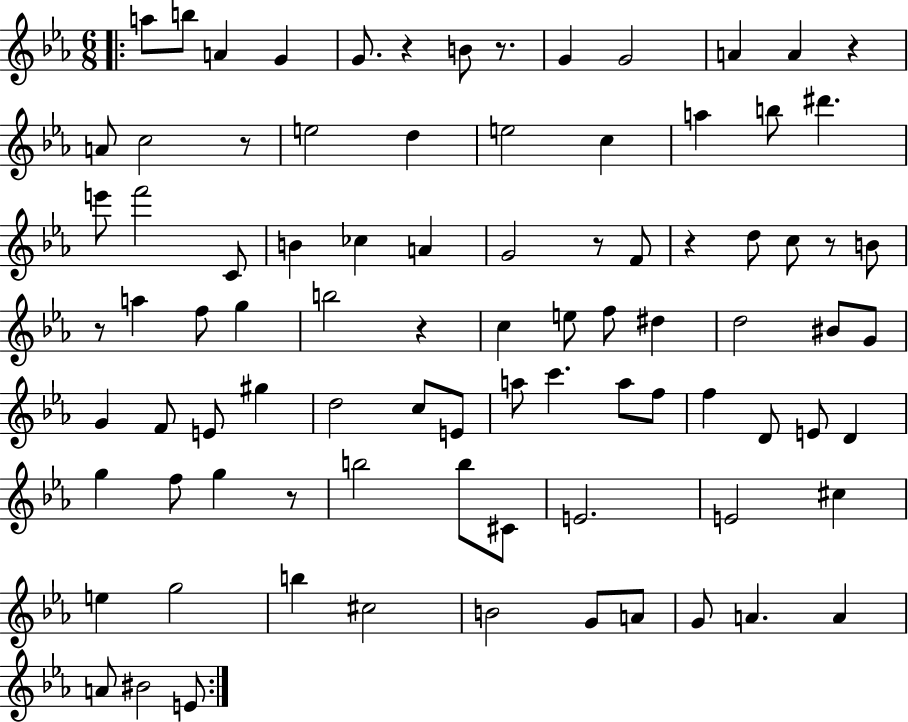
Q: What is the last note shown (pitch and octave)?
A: E4